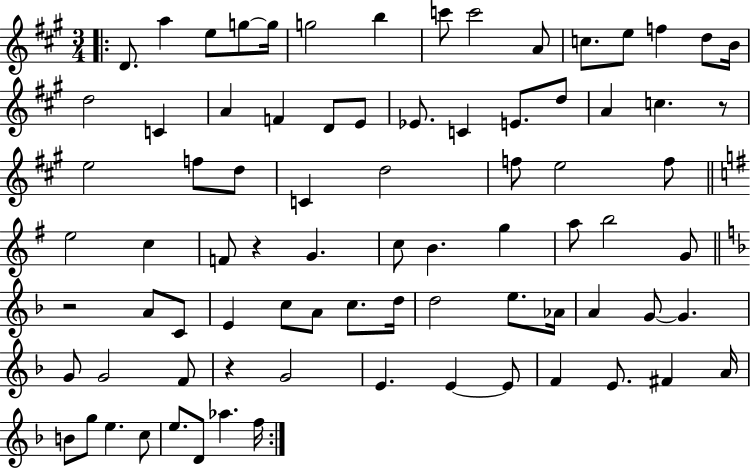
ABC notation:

X:1
T:
M:3/4
L:1/8
K:A
|: D3/2 a2 e =g- =g/2 | =g4 b2 | =c' =c'4 A | =c3/2 e =f2 d B/2 |
d4 =C2 | A2 =F2 D E | _E3/2 =C2 =E3/2 d | A2 =c3 z |
e4 =f d | =C2 d4 | =f e4 =f ||
K:G
e4 c2 | =F z2 G3 | c B3 g2 | a b4 G ||
K:F
z4 A C | E2 c A c3/2 d/2 | d4 e3/2 _A/2 | A2 G- G3 |
G G4 F | z2 G4 | E3 E2- E | F2 E3/2 ^F2 A/2 |
=B g e3 c | e3/2 D _a3 f/2 :|